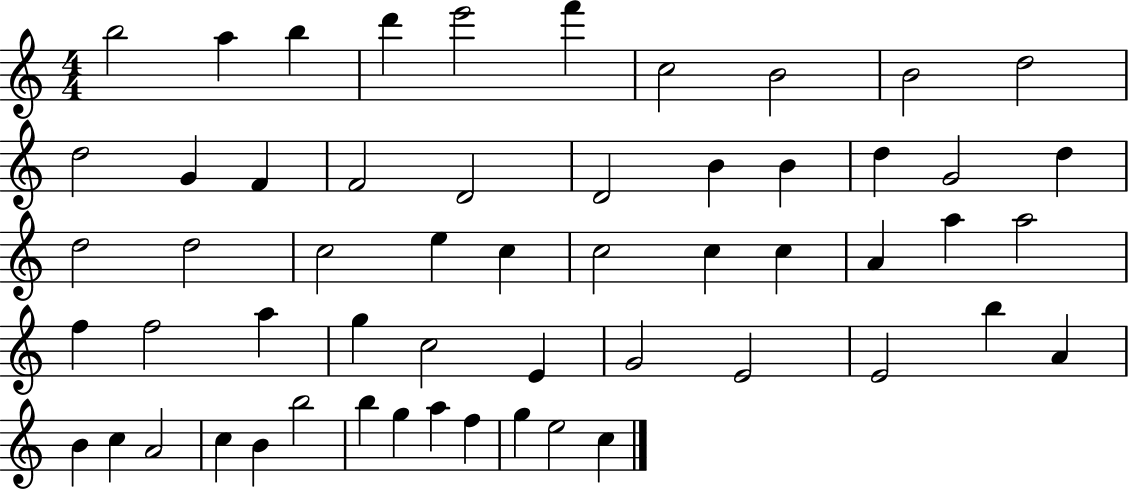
{
  \clef treble
  \numericTimeSignature
  \time 4/4
  \key c \major
  b''2 a''4 b''4 | d'''4 e'''2 f'''4 | c''2 b'2 | b'2 d''2 | \break d''2 g'4 f'4 | f'2 d'2 | d'2 b'4 b'4 | d''4 g'2 d''4 | \break d''2 d''2 | c''2 e''4 c''4 | c''2 c''4 c''4 | a'4 a''4 a''2 | \break f''4 f''2 a''4 | g''4 c''2 e'4 | g'2 e'2 | e'2 b''4 a'4 | \break b'4 c''4 a'2 | c''4 b'4 b''2 | b''4 g''4 a''4 f''4 | g''4 e''2 c''4 | \break \bar "|."
}